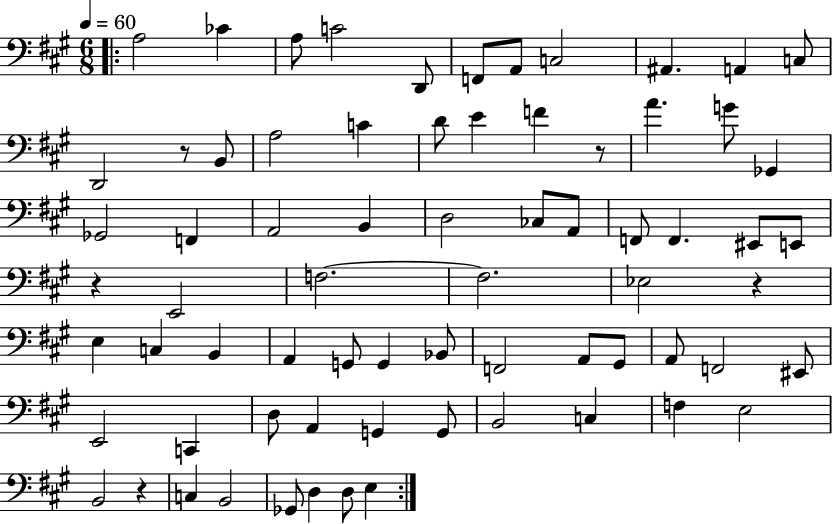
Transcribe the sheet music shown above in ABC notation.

X:1
T:
M:6/8
L:1/8
Q:1/4=60
K:A clef=bass
|: A,4 _C2 | A, =C4 D,, | =F,, A,, =C,4 | ^A,,3 =A,,2 =C, |
D,,4 z B,, | A,4 =C2 | D E2 =F2 z | A3 =G _G,,2 |
_G,,4 =F,,2 | A,,4 B,,2 | D,4 _C, A,, | =F,, =F,,3 ^E,, =E,, |
z2 E,,4 | =F,6- | =F,6 | _E,4 z2 |
E,2 =C,2 B,,2 | A,,2 =G,, =G,,2 _B,, | =F,,4 A,, G,, | A,, =F,,4 ^E,, |
E,,4 =C,,2 | D, A,,2 =G,,2 =G,, | B,,4 =C,2 | =F,2 E,4 |
B,,4 z2 | =C,2 B,,4 | _G,, D,2 D, E,2 :|